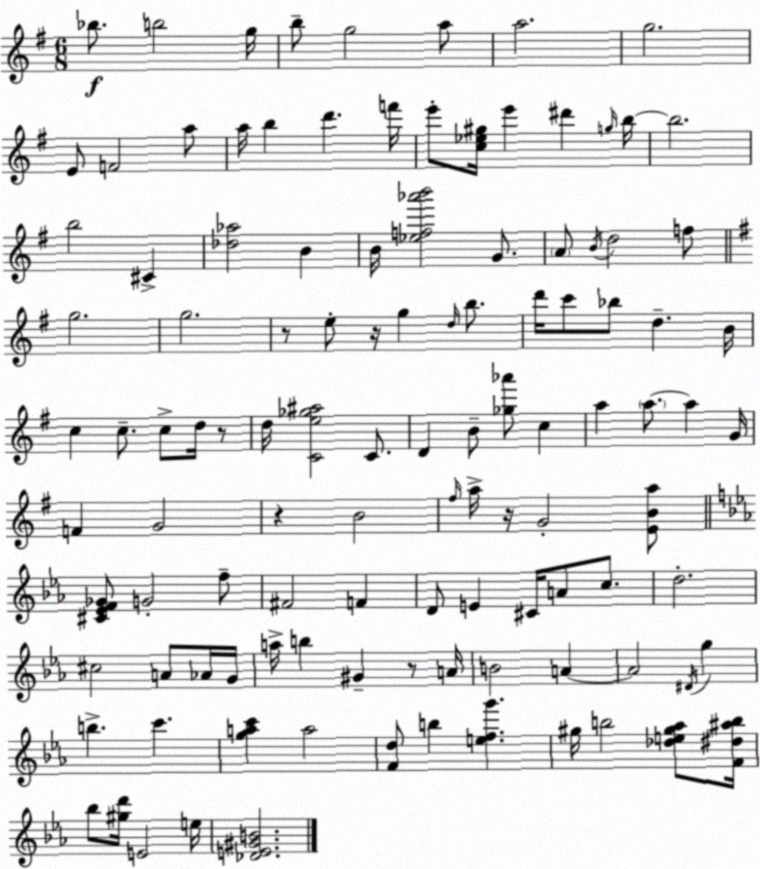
X:1
T:
M:6/8
L:1/8
K:Em
!f!_b3/2 =b4 g/2 | !tenuto!b g4 a | a6 | g6 |
E =F4 a | a/2 b2 d'3 =f'/2 | .e' [c_e^g]/2 =e'2 ^d'2 {=g/2} b/2- | b6 |
b4 !accent!^C2 | [_d_a]4 B2 | B/2 [_e=f_a'b']4 G3/2 | A {/B/2} d4 =f ||
K:G
g6 | g6 | z .e z/2 g2 {d/2} b3/2 | d'/2 c' _b !tenuto!d3 =B/2 |
c2 !tenuto!c3/2 !accent!c d/2 z | d/2 [Ce_g^a]4 C3/2 | D2 !tenuto!B [_g_a'] c2 | a2 a3/2- a2 G/2 |
=F2 G4 | z2 B4 | {f/2} !accent!a/2 z/2 .G4 [EBa] ||
K:Cm
[^CEF_G] .=G4 !tenuto!f | ^F4 =F2 | D =E2 ^C/2 =A =c3/2 | .d6 |
^c4 =A _A/2 G/2 | !accent!=a/2 =b2 !tenuto!^G2 z =A/2 | =B4 =A2- | =A4 {/^D/2} g2 |
!accent!=b3 c'3 | [g=ac']2 =a4 | [Fd] =b2 [=efg']3 | ^g/2 =b4 [_d=e^ga] [F^d^a=b]/2 |
b [^gd']/2 =E4 =e/2 | [_D=E^G=B]6 |]